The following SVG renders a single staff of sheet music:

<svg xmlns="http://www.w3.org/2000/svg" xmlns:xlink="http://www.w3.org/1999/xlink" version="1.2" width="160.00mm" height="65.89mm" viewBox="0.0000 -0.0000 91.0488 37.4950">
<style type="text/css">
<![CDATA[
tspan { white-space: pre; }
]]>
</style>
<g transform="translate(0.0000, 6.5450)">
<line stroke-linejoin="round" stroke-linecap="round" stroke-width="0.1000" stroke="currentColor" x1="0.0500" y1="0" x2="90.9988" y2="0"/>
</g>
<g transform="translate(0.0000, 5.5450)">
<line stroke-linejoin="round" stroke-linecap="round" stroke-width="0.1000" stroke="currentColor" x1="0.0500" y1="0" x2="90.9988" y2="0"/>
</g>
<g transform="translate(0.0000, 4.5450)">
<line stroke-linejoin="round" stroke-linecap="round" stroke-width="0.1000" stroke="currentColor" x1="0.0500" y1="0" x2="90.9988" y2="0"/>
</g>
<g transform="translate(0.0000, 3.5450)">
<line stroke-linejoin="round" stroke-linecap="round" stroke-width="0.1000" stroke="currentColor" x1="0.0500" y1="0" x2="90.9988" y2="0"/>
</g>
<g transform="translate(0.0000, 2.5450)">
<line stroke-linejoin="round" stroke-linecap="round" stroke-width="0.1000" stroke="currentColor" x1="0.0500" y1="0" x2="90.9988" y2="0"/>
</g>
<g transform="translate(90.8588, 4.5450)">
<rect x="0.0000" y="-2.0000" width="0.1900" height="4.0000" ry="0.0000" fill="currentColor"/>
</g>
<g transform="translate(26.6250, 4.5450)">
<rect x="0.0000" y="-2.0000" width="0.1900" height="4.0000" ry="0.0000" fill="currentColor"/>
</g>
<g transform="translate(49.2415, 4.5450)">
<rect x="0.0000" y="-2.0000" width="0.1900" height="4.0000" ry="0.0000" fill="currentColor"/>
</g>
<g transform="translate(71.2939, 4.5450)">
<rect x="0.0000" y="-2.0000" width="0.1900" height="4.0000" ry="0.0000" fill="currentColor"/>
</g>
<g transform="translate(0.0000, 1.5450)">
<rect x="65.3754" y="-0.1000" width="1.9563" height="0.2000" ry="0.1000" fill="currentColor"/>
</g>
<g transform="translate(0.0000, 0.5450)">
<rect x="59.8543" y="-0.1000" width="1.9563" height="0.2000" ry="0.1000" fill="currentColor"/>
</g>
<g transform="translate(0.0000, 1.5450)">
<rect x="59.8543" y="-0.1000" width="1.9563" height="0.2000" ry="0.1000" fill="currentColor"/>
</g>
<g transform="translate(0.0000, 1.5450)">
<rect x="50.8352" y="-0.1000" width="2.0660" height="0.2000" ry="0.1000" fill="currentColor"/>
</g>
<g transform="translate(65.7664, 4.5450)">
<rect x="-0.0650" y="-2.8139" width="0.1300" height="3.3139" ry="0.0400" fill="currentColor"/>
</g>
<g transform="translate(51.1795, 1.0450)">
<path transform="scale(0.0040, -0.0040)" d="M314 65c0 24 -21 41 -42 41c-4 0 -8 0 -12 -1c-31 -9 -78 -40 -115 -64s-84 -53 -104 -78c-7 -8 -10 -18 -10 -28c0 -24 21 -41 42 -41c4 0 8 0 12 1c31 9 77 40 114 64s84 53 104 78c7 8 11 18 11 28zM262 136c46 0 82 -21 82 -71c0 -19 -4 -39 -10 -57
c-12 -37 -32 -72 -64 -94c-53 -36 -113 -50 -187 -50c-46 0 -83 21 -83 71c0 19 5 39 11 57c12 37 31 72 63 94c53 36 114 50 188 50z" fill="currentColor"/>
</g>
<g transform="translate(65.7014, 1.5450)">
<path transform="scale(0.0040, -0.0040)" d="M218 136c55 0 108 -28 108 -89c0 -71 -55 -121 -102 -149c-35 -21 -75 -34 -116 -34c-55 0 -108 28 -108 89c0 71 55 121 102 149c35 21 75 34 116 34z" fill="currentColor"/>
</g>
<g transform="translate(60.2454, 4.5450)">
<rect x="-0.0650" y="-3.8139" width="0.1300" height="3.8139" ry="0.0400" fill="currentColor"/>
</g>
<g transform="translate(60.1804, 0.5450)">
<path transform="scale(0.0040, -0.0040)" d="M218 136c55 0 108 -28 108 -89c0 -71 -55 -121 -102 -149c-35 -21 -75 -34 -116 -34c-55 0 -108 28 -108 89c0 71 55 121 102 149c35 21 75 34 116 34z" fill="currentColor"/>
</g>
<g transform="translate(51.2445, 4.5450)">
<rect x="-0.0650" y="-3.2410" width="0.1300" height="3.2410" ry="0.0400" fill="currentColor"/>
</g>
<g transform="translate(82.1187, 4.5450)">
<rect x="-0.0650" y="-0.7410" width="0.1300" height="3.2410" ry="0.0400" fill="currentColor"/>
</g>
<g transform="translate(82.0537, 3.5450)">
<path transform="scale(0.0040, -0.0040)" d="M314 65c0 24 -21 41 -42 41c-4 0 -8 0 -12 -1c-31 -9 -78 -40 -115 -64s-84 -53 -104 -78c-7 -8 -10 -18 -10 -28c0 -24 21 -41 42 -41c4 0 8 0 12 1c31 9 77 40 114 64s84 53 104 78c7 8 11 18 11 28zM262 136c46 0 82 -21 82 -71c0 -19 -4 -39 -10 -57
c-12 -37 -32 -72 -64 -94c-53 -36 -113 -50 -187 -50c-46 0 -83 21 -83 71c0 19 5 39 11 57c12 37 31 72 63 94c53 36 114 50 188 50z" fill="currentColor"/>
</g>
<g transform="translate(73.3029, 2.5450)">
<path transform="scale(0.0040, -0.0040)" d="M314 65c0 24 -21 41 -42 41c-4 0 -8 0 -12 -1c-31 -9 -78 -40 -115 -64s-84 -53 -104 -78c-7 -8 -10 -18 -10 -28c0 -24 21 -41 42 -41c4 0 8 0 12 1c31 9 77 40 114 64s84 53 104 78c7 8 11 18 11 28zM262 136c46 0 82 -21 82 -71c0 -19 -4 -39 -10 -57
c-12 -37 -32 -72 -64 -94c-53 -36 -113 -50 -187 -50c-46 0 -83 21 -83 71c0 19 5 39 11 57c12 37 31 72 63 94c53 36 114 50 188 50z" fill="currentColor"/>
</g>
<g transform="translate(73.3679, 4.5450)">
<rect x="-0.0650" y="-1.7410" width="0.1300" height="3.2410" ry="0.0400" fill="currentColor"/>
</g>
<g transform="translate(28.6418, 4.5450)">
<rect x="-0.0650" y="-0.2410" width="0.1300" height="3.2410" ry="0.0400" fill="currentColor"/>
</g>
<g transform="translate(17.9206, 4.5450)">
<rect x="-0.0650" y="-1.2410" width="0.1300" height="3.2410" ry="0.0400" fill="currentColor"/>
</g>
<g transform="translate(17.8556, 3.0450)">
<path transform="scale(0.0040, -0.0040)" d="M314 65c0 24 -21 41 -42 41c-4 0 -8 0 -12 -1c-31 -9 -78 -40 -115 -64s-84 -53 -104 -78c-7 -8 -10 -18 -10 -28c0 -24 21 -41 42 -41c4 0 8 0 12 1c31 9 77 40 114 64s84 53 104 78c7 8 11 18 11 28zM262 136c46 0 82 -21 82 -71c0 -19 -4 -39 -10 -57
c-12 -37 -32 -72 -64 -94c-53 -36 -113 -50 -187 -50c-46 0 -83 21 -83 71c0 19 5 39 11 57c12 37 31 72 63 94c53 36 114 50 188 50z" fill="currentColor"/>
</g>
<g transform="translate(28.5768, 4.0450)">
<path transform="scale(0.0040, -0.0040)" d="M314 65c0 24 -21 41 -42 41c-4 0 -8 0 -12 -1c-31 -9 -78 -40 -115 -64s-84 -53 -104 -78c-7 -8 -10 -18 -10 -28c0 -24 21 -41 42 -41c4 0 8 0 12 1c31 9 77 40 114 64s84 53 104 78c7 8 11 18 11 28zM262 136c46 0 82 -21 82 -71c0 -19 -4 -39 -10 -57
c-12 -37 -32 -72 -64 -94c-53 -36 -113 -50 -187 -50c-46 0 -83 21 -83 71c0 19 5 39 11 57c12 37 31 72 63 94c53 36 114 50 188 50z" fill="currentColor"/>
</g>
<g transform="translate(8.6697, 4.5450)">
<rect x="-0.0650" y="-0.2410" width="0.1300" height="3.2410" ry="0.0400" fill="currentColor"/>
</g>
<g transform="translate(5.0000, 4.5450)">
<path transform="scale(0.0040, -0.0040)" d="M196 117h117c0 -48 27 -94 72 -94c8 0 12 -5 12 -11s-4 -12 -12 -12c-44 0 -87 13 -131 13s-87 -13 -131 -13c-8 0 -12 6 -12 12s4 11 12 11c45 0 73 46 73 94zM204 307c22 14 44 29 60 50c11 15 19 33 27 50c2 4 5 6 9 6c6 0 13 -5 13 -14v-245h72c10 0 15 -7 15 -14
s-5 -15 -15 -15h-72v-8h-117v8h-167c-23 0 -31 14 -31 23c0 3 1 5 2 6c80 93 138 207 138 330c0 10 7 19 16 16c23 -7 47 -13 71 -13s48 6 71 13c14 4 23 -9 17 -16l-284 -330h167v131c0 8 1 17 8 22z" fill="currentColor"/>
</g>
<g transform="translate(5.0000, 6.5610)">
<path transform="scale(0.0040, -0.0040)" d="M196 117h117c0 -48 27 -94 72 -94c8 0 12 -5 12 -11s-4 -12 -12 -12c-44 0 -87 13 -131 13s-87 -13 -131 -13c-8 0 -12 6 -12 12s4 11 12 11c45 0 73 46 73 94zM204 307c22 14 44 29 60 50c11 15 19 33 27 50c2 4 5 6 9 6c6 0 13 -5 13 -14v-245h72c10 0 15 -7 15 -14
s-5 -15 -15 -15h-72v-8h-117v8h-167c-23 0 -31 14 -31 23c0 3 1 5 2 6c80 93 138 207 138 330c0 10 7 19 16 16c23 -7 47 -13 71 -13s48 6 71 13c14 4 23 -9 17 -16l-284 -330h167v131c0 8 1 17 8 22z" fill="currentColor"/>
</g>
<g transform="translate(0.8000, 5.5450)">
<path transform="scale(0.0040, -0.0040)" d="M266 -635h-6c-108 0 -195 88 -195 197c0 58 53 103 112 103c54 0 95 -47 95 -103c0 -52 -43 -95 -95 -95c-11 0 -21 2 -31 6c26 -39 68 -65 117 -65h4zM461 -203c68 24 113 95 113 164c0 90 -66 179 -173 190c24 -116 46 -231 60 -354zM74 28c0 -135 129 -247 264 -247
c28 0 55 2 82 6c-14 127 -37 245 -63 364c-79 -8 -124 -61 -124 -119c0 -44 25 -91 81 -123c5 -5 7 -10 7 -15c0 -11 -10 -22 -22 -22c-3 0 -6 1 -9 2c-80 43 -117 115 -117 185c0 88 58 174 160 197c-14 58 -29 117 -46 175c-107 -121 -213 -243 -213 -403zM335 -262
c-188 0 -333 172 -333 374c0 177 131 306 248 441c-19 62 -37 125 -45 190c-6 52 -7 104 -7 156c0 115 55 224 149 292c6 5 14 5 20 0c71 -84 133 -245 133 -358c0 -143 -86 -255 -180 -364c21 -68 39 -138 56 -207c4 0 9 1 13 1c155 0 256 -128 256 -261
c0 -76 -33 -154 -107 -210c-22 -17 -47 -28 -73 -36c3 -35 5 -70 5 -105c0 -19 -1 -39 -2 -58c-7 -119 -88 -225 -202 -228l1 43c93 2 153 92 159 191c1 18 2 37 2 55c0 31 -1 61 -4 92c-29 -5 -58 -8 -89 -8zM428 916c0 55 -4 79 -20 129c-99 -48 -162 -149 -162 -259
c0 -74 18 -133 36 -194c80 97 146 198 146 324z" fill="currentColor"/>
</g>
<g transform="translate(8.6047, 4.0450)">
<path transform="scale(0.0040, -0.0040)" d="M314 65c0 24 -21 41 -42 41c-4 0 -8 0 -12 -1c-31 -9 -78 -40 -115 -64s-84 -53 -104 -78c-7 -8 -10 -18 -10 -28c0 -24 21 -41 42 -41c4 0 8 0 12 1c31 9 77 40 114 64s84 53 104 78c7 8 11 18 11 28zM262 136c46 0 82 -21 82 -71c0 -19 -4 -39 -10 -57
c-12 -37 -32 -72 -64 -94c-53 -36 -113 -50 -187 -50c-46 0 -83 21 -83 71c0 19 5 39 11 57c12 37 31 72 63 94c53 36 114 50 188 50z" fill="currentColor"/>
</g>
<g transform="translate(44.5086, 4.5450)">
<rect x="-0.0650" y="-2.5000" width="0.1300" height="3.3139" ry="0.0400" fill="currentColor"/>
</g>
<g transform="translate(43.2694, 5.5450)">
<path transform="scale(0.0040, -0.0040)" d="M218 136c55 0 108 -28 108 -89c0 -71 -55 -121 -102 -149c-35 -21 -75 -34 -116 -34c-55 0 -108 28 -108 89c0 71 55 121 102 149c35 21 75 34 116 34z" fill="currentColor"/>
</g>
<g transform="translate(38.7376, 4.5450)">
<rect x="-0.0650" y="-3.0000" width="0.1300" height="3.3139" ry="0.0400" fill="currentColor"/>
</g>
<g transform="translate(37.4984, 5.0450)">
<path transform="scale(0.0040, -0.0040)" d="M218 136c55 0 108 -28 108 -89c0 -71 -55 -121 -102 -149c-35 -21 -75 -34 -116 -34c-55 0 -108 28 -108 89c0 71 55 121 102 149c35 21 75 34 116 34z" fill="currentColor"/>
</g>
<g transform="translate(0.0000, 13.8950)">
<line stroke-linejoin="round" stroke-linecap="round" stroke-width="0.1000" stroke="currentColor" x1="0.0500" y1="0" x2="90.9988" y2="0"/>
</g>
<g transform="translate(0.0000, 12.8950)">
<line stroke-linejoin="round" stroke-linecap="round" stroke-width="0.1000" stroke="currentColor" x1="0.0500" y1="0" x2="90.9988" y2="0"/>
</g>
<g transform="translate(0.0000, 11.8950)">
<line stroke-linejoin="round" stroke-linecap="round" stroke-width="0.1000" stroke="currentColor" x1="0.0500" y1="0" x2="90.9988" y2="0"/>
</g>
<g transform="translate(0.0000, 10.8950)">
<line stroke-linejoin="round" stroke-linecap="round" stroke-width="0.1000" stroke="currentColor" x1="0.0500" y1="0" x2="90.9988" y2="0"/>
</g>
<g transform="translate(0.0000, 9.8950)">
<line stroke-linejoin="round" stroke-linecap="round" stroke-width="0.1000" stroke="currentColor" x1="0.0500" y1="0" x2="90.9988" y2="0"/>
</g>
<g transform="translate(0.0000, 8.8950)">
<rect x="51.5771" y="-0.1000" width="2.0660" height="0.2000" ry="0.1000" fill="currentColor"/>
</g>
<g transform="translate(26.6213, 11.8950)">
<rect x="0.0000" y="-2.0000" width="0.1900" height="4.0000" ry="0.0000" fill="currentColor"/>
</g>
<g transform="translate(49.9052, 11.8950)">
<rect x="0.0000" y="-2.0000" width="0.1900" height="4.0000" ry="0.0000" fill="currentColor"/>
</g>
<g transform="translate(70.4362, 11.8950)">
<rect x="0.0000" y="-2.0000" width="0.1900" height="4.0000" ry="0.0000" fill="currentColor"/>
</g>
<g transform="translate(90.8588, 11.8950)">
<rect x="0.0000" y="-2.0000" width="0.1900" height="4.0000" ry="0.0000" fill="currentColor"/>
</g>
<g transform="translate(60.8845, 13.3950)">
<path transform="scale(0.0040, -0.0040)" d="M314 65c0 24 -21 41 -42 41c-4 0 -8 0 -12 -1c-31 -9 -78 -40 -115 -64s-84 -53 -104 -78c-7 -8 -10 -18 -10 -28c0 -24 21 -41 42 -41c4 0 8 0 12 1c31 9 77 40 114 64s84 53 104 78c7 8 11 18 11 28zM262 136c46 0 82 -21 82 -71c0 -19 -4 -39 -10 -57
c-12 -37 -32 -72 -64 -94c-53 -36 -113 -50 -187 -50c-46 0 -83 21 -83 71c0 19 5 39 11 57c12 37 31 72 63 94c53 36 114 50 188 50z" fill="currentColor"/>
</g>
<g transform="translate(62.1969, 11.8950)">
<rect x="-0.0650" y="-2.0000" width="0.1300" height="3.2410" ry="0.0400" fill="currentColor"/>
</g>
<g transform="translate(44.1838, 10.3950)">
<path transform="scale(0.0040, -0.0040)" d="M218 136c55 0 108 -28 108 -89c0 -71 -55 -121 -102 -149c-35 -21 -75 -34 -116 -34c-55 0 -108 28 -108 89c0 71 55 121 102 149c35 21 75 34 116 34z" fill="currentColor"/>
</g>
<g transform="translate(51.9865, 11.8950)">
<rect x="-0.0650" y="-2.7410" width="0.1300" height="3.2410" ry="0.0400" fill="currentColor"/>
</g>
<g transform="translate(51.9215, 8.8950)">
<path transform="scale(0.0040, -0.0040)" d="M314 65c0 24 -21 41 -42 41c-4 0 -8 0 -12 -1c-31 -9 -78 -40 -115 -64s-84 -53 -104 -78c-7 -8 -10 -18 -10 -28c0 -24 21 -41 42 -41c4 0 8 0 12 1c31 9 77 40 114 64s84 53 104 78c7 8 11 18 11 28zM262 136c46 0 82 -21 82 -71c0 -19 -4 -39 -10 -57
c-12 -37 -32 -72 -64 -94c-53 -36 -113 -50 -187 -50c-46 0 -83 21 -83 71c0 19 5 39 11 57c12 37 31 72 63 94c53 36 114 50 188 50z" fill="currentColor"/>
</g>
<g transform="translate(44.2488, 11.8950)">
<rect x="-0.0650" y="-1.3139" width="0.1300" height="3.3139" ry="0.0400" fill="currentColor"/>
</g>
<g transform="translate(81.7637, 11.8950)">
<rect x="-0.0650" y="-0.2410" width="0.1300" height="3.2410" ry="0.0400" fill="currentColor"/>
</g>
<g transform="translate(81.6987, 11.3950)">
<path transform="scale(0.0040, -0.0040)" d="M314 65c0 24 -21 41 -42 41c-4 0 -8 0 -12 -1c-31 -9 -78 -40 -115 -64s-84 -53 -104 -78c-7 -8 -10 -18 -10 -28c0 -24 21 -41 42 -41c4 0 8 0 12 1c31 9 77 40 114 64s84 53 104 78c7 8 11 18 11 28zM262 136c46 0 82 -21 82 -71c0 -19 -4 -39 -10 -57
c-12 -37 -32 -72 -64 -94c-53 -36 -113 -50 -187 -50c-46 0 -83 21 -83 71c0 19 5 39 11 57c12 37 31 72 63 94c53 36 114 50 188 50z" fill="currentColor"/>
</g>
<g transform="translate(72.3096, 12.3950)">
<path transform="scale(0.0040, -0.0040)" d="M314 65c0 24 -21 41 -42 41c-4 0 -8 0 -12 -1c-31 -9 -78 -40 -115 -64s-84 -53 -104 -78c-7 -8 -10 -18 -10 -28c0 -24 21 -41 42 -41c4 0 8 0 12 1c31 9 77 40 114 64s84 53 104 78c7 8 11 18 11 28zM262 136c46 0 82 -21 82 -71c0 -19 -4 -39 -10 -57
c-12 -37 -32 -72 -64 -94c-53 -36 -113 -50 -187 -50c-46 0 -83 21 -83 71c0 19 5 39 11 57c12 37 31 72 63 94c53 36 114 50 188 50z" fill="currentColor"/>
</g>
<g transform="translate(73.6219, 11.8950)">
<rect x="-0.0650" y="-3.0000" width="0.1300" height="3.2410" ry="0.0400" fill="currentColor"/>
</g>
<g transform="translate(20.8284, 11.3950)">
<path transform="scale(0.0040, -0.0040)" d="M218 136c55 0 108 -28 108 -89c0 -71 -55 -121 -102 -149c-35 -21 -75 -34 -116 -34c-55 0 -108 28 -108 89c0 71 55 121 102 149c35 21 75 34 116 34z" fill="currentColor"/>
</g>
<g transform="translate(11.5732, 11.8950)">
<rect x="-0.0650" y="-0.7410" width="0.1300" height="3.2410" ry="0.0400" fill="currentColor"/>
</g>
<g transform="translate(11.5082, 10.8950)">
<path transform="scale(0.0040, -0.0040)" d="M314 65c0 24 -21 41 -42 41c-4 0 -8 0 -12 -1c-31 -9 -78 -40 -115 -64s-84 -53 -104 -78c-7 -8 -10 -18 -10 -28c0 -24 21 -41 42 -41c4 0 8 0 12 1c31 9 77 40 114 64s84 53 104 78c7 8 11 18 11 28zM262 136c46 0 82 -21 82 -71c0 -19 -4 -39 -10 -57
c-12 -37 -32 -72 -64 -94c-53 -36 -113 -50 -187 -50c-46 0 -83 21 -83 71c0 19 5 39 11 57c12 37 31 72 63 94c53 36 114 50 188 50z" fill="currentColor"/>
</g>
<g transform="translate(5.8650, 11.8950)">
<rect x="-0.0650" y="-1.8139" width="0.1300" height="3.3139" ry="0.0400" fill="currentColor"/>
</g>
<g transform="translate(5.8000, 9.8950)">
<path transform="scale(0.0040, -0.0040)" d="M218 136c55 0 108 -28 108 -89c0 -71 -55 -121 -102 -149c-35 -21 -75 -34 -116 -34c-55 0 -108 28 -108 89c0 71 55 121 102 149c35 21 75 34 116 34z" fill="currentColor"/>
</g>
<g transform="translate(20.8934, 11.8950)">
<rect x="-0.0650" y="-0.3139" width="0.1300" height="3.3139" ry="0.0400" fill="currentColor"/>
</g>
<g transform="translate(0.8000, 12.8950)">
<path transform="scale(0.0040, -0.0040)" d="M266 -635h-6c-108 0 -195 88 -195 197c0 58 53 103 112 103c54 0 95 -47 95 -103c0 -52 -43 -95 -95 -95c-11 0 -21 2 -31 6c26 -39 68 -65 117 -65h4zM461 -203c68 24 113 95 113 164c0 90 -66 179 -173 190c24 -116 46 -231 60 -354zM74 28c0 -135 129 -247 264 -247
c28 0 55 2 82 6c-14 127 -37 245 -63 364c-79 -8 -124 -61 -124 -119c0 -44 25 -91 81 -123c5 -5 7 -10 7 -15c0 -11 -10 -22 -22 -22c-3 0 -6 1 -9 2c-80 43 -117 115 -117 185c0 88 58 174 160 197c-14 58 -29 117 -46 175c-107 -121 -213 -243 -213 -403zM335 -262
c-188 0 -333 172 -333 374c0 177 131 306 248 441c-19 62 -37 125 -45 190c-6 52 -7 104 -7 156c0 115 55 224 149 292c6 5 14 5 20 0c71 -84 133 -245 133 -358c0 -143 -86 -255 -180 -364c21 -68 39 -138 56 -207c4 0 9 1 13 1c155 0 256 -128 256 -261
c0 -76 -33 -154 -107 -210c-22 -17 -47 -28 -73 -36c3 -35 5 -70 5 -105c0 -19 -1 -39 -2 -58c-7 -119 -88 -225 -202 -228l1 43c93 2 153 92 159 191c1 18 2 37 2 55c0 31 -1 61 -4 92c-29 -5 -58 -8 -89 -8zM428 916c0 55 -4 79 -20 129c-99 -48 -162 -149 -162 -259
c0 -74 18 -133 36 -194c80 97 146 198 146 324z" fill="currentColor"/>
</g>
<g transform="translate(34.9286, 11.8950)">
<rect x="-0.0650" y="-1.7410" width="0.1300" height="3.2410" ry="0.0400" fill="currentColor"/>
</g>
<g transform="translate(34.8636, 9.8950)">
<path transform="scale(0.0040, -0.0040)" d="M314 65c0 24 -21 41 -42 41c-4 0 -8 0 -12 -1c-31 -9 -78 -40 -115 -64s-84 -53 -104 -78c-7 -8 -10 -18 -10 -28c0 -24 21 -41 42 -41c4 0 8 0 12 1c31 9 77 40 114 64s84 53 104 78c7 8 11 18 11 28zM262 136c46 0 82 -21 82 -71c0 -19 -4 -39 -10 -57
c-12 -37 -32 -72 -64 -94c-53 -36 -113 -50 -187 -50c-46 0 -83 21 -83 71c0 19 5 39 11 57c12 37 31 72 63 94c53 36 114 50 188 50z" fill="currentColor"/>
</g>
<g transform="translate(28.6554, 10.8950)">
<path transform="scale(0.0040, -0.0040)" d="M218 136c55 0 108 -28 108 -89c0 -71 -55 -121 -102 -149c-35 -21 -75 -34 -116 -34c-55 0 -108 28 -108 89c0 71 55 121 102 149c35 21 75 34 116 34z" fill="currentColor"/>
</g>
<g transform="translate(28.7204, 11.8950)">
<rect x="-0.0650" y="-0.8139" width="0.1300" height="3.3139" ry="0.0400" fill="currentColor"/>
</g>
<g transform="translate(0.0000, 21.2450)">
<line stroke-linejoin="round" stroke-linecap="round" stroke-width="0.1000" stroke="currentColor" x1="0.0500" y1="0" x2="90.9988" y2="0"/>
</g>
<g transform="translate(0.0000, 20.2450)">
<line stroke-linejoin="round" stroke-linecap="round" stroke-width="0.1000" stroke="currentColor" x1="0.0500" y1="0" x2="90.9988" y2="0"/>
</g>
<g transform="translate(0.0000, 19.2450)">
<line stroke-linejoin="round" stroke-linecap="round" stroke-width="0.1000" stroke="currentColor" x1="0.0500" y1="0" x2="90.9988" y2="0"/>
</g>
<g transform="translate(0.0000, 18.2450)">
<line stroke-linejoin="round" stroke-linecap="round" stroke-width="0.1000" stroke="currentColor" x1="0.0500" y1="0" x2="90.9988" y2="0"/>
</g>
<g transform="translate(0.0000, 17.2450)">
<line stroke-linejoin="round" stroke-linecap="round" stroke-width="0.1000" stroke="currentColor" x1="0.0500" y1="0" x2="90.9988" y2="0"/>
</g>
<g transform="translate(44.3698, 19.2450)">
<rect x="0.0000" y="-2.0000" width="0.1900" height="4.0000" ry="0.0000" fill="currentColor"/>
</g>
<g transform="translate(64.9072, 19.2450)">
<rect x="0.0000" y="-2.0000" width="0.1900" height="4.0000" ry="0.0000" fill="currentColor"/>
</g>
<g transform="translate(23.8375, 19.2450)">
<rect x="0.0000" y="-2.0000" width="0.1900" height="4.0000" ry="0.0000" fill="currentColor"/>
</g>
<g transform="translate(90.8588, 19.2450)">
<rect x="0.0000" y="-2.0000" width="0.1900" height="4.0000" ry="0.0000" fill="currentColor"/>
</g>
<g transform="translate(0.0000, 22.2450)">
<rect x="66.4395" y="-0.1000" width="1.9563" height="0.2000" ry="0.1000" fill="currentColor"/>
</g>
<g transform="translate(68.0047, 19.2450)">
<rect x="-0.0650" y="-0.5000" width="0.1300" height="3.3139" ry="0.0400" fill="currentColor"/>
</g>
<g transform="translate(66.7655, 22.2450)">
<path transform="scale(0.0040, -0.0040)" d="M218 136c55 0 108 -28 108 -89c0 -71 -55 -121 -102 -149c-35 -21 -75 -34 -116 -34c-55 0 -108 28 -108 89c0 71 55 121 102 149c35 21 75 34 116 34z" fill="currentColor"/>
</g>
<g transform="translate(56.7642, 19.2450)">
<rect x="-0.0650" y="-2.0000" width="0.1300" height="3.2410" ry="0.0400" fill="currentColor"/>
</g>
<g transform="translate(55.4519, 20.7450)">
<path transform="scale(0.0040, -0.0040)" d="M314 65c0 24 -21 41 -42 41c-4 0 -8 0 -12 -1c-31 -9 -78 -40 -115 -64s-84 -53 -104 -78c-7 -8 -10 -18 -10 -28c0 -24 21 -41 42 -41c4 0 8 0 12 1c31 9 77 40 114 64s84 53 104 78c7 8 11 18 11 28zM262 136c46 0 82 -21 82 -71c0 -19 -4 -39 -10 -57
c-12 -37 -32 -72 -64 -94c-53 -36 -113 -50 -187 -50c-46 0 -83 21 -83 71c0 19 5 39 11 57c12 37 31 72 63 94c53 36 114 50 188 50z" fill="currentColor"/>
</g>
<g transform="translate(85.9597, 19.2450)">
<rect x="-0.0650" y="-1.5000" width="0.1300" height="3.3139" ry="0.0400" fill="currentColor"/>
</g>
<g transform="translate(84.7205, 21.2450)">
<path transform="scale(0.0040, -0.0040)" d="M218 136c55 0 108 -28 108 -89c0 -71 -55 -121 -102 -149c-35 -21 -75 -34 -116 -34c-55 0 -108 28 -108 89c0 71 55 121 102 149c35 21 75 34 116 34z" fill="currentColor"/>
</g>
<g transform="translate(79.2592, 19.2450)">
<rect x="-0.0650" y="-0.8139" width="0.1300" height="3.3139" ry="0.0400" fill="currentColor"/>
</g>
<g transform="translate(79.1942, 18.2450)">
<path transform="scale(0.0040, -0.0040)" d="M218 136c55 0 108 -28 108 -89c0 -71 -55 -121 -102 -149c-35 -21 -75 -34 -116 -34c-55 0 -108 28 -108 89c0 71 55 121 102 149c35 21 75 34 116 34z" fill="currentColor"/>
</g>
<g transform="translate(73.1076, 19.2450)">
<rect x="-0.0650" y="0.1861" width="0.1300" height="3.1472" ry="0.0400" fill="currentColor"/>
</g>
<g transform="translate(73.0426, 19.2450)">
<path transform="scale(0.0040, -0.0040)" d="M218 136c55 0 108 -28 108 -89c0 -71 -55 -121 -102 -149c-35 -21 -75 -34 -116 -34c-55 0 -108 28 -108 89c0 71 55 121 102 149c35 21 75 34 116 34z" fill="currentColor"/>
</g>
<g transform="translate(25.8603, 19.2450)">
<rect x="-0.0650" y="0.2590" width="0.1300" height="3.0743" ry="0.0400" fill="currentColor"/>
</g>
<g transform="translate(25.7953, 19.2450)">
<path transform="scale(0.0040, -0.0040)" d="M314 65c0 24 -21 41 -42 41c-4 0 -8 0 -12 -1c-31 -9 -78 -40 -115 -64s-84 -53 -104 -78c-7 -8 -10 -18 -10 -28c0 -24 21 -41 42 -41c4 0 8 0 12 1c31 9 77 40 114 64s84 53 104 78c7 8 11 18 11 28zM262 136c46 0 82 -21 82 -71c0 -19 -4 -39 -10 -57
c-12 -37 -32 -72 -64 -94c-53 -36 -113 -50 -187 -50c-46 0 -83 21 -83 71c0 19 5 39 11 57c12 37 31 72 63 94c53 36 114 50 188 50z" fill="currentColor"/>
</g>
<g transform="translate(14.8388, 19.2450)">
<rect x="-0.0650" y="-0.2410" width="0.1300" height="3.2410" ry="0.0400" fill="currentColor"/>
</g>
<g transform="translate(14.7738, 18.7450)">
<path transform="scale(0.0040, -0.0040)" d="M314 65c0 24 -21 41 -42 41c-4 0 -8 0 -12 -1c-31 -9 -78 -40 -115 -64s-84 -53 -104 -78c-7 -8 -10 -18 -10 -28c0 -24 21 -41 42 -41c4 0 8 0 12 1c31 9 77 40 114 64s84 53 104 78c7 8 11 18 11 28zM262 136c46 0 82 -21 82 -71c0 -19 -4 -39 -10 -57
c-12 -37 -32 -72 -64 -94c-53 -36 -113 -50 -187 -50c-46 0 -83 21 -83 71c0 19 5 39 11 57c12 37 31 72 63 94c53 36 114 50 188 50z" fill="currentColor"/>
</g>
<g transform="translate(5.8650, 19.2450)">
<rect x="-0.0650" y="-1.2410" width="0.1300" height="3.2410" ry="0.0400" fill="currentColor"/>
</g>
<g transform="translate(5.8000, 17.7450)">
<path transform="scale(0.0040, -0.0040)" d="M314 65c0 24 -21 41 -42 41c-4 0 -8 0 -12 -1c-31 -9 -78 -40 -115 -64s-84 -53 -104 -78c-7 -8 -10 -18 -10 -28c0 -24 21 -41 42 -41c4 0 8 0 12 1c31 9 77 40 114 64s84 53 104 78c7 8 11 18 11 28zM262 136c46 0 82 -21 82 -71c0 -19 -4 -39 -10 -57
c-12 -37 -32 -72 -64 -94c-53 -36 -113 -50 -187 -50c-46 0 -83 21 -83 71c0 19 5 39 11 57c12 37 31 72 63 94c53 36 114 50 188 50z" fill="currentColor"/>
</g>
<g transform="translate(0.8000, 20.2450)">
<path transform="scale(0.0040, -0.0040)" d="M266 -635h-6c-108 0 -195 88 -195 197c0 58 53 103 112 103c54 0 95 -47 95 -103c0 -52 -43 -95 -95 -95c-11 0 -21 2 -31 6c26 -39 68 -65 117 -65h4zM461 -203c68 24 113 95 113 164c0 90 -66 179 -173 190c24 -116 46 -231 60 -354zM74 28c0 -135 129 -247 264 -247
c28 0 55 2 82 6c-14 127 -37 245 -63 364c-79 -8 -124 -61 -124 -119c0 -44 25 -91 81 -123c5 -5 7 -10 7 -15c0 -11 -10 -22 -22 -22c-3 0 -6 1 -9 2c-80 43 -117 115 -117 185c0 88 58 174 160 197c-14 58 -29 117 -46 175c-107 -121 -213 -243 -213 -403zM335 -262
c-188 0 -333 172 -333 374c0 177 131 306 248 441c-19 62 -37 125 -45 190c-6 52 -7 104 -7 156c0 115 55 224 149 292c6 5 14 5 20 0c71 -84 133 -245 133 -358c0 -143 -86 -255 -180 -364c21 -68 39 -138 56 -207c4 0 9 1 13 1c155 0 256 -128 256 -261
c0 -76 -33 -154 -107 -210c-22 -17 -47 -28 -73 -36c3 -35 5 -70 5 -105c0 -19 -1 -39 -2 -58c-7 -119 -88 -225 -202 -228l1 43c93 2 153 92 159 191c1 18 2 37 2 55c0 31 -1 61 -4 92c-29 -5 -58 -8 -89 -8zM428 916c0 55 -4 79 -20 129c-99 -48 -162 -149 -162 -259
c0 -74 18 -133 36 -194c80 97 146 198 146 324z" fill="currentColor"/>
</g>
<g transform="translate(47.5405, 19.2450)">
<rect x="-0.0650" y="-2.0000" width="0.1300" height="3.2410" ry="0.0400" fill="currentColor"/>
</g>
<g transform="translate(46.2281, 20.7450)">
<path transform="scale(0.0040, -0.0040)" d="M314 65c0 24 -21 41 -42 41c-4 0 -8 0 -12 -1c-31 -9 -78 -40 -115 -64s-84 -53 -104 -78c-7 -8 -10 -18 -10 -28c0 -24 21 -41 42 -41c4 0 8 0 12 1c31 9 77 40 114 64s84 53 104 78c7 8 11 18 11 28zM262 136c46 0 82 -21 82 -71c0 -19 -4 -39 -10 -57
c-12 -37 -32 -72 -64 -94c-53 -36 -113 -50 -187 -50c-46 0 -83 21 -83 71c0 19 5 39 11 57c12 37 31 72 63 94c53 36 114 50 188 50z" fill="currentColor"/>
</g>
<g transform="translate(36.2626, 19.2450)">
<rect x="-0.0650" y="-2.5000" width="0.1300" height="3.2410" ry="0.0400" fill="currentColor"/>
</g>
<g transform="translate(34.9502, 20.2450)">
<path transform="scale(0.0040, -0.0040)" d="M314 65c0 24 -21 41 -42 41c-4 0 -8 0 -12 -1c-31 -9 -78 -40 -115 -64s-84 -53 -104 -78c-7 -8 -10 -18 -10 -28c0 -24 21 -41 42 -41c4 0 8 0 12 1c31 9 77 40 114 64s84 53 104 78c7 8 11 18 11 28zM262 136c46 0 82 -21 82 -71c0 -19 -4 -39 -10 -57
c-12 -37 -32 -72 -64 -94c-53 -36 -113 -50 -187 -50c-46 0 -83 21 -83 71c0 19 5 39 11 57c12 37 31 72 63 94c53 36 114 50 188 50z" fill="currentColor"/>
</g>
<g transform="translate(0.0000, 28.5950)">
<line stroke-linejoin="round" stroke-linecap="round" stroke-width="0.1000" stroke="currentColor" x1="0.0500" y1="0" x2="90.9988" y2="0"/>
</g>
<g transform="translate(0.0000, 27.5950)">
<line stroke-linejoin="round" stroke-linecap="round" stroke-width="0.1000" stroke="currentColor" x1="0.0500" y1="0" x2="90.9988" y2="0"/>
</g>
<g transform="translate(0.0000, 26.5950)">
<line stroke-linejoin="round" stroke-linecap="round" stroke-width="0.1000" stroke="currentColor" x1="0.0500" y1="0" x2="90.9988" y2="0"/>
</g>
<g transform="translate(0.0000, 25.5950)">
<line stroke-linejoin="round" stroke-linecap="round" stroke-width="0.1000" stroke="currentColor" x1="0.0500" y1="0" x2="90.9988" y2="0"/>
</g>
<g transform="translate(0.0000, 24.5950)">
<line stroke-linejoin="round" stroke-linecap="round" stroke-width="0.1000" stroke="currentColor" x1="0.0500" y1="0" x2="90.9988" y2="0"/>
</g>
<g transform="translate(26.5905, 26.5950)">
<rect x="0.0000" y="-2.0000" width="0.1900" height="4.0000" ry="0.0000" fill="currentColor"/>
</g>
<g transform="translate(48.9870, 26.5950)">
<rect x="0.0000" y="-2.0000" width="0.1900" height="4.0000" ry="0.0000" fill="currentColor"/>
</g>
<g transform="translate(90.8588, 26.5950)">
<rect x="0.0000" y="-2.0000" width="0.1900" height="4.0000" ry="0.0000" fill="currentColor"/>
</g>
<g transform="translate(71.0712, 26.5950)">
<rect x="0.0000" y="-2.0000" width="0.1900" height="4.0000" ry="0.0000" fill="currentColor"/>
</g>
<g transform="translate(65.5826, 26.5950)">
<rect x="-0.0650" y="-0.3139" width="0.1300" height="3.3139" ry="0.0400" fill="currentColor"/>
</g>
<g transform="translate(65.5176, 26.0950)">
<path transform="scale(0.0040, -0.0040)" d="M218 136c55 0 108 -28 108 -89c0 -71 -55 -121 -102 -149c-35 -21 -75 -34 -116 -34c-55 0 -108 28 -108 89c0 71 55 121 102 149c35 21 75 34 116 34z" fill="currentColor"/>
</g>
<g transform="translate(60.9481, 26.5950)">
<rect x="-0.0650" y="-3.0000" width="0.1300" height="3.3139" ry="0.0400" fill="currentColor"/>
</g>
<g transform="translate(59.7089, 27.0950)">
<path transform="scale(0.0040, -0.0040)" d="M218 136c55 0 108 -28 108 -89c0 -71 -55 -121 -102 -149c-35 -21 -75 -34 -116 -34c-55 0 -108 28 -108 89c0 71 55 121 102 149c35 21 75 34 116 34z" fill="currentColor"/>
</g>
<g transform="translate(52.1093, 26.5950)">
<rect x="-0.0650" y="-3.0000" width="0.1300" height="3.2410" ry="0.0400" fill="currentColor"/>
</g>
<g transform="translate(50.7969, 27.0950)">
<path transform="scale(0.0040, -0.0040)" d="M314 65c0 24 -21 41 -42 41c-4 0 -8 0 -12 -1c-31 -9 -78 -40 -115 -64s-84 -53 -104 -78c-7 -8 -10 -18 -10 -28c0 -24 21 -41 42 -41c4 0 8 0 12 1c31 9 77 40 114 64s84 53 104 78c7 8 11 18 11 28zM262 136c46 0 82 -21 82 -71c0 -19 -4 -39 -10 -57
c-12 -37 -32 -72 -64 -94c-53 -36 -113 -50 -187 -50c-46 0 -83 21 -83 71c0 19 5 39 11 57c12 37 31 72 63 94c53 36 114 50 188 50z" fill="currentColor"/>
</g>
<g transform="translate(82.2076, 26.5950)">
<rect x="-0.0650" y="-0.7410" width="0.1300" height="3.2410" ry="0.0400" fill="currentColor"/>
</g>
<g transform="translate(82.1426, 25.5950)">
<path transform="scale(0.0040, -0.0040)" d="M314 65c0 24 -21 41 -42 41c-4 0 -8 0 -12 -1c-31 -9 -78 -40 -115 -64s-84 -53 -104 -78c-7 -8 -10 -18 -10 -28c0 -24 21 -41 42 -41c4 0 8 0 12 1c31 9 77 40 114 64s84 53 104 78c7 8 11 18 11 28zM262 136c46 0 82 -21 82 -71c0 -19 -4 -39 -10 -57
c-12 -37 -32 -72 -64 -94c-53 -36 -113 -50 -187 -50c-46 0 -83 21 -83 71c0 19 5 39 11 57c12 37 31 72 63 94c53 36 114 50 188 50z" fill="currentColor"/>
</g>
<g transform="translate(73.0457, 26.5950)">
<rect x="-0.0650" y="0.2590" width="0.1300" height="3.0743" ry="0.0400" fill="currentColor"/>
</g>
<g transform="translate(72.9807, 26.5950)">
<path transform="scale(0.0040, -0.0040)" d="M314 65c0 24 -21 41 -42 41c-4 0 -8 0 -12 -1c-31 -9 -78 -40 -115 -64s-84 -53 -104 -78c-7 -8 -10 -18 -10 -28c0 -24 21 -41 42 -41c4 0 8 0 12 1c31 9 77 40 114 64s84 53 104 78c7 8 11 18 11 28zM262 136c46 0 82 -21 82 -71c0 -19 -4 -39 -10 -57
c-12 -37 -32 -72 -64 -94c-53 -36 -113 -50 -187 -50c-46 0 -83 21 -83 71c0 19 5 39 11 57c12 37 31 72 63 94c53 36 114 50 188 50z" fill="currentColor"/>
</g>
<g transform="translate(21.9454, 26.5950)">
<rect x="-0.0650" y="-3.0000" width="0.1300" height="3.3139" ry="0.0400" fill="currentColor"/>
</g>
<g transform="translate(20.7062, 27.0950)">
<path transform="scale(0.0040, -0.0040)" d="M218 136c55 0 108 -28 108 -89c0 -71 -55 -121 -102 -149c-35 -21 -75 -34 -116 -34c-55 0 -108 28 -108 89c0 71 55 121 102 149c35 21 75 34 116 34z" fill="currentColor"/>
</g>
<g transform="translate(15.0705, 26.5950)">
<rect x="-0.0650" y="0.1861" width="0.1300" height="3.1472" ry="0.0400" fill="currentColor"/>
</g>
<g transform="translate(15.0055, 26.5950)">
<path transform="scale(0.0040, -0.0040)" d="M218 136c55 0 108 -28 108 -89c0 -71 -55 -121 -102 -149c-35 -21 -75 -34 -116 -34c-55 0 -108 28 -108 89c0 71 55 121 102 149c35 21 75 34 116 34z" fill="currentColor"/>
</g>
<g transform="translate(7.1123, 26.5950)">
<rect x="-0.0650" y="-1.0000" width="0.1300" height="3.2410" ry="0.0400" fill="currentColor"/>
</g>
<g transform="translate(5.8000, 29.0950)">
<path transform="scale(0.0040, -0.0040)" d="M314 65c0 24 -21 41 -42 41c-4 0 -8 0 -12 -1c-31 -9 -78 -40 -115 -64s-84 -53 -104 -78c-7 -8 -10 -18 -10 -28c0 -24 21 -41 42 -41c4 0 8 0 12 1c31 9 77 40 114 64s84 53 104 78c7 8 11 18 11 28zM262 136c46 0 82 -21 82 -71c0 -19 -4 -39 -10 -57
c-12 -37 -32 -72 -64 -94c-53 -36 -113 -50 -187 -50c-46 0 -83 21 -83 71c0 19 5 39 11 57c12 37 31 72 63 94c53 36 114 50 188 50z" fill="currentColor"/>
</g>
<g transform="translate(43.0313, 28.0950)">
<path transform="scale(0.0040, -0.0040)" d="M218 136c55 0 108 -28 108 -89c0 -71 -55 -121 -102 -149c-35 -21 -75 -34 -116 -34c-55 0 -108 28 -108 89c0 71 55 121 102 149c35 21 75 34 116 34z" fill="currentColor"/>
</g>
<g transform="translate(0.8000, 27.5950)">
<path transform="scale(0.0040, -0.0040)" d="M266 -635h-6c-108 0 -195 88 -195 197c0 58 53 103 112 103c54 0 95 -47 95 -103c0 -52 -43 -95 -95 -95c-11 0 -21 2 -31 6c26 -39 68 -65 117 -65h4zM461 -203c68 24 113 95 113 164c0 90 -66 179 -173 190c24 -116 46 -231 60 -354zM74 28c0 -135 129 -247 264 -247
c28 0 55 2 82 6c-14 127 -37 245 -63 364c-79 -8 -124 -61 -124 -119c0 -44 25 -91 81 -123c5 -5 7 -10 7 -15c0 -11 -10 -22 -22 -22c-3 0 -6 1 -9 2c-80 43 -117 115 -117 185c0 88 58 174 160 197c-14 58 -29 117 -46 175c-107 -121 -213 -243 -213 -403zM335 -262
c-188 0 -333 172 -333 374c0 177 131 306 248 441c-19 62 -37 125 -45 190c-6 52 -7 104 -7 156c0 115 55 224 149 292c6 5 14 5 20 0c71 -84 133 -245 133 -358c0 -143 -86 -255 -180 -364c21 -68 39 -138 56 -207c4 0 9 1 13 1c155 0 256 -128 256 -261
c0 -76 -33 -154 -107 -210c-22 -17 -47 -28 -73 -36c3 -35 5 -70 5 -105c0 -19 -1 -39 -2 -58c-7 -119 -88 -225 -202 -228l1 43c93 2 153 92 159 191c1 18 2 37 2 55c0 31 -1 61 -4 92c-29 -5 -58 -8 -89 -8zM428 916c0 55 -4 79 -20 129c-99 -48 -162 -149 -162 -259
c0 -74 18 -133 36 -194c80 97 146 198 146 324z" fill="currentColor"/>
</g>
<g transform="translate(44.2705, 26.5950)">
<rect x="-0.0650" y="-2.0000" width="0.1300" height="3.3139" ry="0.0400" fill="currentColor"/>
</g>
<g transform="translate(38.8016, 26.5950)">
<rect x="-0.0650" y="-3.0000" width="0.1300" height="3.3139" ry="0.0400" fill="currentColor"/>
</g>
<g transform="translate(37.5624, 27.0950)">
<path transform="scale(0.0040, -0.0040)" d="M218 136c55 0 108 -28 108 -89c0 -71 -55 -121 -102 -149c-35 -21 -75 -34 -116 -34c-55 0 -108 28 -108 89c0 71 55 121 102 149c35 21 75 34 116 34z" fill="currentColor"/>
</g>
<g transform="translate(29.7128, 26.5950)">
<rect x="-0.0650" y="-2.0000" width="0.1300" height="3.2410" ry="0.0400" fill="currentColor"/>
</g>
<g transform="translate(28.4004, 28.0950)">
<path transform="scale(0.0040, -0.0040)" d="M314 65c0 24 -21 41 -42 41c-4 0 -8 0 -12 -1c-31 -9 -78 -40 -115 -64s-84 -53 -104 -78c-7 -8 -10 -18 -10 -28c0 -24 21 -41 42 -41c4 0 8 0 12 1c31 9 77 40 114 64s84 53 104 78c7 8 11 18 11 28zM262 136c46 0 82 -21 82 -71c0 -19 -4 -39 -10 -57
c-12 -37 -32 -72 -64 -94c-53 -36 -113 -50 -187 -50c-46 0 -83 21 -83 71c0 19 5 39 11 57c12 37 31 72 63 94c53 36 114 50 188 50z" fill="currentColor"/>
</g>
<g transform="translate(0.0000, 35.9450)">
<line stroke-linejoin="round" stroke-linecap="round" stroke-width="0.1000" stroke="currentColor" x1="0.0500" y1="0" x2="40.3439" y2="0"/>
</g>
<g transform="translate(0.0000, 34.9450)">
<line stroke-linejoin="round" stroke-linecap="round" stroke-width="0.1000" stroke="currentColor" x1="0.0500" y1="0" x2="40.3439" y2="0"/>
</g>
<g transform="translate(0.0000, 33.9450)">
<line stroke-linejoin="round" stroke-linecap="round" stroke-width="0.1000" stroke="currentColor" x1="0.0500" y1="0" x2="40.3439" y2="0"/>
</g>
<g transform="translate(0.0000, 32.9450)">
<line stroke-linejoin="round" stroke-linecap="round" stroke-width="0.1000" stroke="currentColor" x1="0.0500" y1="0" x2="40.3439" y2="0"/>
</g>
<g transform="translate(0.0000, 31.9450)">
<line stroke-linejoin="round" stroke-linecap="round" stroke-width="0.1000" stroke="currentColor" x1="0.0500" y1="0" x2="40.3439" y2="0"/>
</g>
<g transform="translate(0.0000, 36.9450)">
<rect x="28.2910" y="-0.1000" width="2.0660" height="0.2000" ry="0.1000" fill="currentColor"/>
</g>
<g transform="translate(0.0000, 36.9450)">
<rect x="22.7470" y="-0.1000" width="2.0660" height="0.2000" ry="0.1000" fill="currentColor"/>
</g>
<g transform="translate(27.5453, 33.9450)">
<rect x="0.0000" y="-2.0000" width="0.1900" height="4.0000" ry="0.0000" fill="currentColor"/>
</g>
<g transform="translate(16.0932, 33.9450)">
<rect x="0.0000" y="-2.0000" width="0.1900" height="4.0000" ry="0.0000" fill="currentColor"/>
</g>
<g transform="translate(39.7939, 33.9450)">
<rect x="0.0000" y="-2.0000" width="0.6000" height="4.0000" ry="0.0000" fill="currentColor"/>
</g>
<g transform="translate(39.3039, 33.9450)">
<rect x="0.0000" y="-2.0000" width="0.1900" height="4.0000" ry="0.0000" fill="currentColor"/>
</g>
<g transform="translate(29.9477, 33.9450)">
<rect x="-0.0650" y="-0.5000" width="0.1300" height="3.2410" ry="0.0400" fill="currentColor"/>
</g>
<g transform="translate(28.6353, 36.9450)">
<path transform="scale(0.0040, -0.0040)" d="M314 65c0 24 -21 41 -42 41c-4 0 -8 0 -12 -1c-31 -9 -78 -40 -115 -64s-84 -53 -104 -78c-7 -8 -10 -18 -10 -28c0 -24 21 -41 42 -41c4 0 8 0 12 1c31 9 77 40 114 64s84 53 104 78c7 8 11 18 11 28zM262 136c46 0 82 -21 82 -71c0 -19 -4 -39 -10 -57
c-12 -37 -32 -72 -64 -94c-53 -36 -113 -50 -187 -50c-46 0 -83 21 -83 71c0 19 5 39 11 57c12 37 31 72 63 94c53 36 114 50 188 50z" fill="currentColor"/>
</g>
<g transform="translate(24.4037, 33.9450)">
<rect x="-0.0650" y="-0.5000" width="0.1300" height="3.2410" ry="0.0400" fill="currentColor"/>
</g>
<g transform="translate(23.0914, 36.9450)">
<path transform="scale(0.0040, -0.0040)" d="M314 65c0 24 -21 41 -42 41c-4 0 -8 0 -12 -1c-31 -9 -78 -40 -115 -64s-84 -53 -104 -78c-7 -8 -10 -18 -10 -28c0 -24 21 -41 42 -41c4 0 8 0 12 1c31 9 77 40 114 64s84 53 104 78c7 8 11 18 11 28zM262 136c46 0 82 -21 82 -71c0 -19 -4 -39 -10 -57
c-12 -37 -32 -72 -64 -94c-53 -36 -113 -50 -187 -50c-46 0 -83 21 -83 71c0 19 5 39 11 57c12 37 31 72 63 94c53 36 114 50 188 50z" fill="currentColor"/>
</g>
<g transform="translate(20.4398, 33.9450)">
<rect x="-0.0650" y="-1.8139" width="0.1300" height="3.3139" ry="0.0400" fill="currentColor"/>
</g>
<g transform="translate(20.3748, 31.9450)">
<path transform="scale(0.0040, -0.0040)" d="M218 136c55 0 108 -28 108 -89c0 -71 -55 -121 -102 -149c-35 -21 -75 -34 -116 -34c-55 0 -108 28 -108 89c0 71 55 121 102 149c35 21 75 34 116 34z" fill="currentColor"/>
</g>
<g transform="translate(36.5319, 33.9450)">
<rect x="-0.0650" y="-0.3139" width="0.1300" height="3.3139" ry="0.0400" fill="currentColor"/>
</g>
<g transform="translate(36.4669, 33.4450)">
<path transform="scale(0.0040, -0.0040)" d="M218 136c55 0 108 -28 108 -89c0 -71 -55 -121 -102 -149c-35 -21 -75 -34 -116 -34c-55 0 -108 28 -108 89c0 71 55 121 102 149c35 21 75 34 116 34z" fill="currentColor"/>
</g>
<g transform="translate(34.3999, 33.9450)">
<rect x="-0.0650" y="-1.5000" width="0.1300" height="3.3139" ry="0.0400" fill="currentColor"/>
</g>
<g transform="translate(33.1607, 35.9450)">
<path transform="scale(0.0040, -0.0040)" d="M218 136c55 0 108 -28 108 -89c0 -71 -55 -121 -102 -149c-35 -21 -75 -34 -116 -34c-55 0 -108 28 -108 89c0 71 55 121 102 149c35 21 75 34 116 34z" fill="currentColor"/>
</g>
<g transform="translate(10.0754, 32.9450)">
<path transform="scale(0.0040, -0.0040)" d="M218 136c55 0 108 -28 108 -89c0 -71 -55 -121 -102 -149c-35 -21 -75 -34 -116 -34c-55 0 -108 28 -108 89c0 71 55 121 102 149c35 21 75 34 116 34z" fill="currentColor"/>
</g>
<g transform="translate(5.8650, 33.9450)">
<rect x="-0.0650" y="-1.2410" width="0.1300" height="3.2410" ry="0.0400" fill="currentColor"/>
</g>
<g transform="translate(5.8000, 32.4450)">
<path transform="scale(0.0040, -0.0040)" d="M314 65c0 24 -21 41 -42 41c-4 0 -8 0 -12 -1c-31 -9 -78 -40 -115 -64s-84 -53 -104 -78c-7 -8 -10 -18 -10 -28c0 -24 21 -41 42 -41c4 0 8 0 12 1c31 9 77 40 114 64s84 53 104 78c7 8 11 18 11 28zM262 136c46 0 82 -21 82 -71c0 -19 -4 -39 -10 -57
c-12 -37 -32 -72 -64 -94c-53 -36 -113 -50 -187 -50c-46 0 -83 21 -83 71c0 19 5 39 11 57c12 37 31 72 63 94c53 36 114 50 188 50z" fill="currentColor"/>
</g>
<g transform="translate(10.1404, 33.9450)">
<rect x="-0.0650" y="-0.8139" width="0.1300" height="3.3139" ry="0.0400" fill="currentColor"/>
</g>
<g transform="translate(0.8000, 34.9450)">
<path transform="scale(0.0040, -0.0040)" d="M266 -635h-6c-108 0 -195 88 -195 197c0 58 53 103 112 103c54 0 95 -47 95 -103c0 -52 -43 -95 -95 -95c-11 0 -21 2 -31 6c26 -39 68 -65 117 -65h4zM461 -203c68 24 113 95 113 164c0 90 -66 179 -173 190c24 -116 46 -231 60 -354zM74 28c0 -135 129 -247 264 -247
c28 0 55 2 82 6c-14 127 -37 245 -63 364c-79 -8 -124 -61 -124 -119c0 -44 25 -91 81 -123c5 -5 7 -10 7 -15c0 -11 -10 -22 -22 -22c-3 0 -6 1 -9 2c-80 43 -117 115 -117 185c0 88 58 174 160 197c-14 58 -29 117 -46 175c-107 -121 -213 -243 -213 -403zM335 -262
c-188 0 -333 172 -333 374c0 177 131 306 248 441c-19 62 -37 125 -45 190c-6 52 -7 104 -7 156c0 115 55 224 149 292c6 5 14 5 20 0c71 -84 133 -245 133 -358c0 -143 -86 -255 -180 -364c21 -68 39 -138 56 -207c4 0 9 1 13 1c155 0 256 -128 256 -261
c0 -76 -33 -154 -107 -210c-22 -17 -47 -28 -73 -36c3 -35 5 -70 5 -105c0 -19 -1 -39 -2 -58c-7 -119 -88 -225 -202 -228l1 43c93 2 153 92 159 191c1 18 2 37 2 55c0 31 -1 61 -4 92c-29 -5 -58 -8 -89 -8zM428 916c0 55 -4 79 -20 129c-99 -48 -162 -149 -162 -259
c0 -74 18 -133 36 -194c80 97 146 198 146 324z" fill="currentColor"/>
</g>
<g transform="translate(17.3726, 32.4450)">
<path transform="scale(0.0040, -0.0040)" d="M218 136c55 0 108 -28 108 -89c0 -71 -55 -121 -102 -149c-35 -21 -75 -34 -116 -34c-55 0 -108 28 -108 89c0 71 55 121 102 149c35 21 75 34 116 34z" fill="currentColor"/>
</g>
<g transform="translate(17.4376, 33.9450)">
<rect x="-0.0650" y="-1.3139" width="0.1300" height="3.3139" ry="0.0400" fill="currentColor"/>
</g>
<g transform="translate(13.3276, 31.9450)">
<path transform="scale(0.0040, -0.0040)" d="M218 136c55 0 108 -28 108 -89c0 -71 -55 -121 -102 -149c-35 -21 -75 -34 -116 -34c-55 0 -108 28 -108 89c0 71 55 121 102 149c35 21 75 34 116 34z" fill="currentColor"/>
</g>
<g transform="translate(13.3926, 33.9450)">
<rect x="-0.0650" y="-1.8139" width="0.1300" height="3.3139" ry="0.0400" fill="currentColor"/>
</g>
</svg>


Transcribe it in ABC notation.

X:1
T:
M:4/4
L:1/8
K:C
c4 e4 | c4 A2 G2 | b4 c'2 a2 | f4 d4 |
f2 d4 c2 | d2 f4 e2 | a4 F4 | A4 c4 |
e4 c4 | B4 G4 | F4 F4 | C2 B2 d2 E2 |
D4 B2 A2 | F4 A2 F2 | A4 A2 c2 | B4 d4 |
e4 d2 f2 | e2 f2 C4 | C4 E2 c2 |]